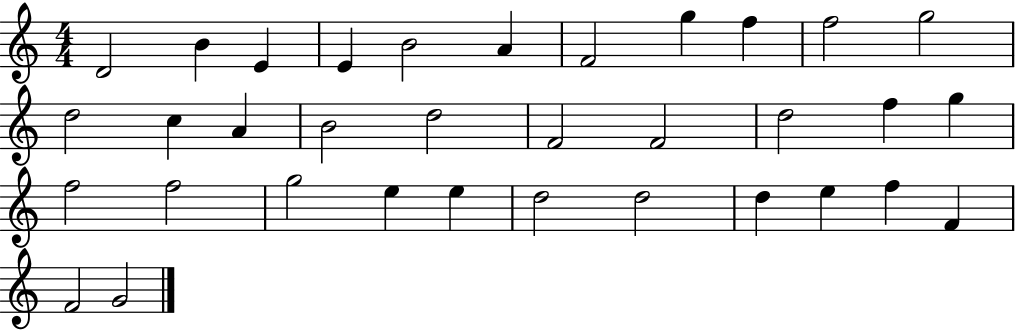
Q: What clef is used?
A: treble